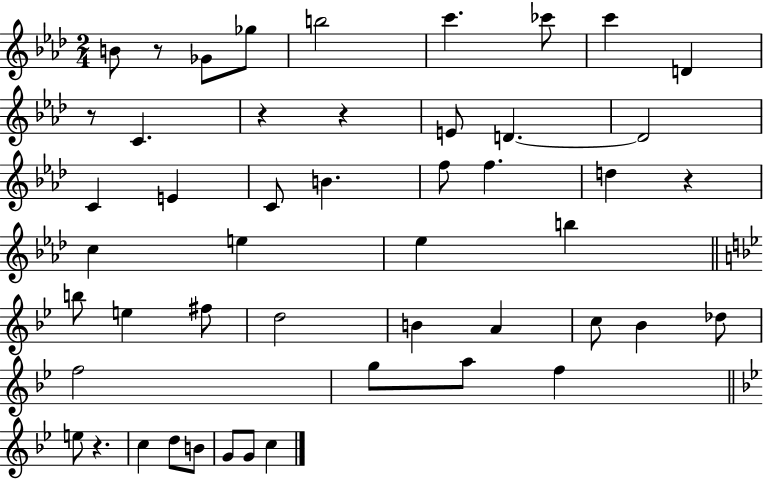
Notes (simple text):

B4/e R/e Gb4/e Gb5/e B5/h C6/q. Cb6/e C6/q D4/q R/e C4/q. R/q R/q E4/e D4/q. D4/h C4/q E4/q C4/e B4/q. F5/e F5/q. D5/q R/q C5/q E5/q Eb5/q B5/q B5/e E5/q F#5/e D5/h B4/q A4/q C5/e Bb4/q Db5/e F5/h G5/e A5/e F5/q E5/e R/q. C5/q D5/e B4/e G4/e G4/e C5/q